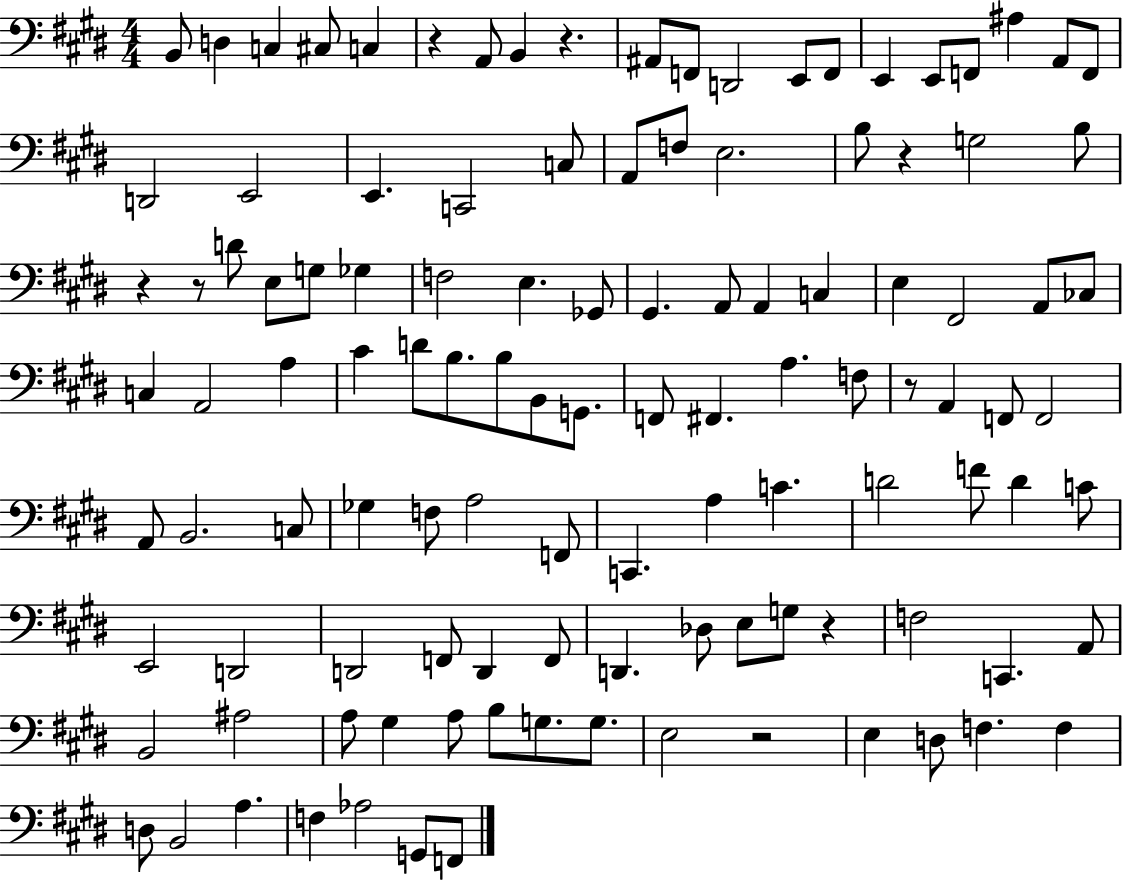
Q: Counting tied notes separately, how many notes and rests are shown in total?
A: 115